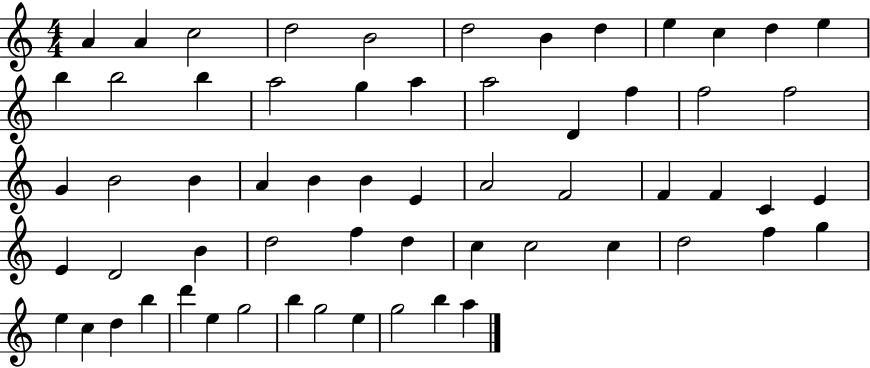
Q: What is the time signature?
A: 4/4